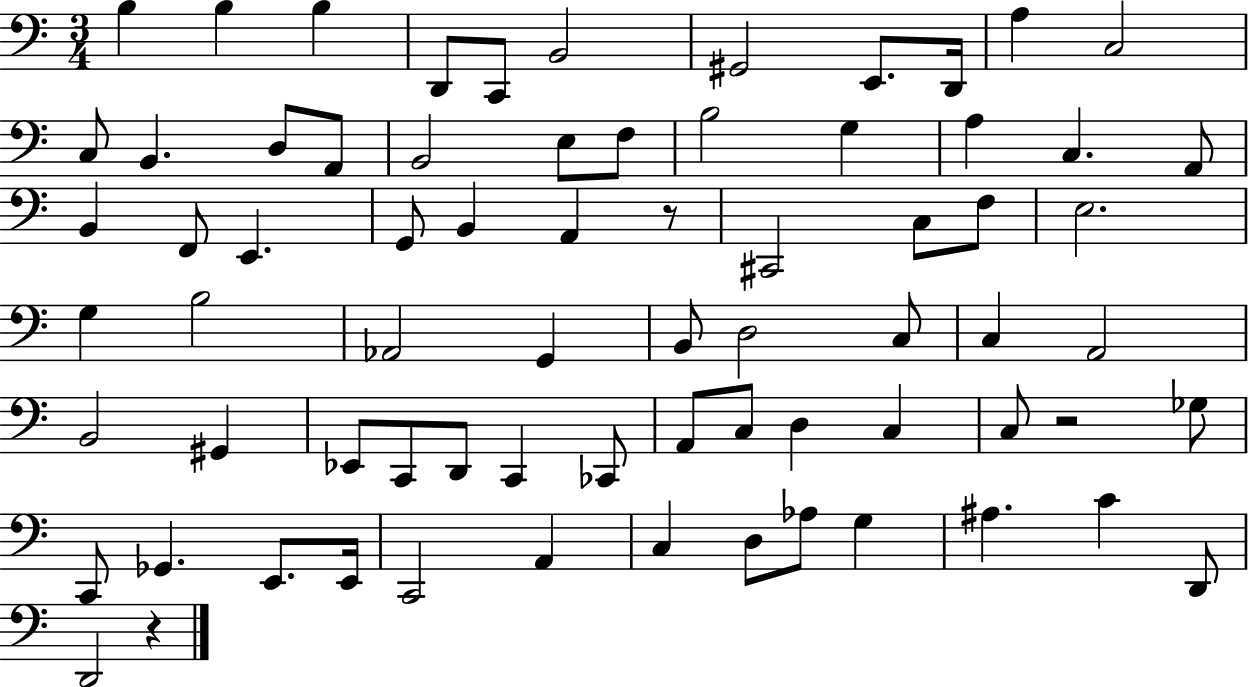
B3/q B3/q B3/q D2/e C2/e B2/h G#2/h E2/e. D2/s A3/q C3/h C3/e B2/q. D3/e A2/e B2/h E3/e F3/e B3/h G3/q A3/q C3/q. A2/e B2/q F2/e E2/q. G2/e B2/q A2/q R/e C#2/h C3/e F3/e E3/h. G3/q B3/h Ab2/h G2/q B2/e D3/h C3/e C3/q A2/h B2/h G#2/q Eb2/e C2/e D2/e C2/q Cb2/e A2/e C3/e D3/q C3/q C3/e R/h Gb3/e C2/e Gb2/q. E2/e. E2/s C2/h A2/q C3/q D3/e Ab3/e G3/q A#3/q. C4/q D2/e D2/h R/q